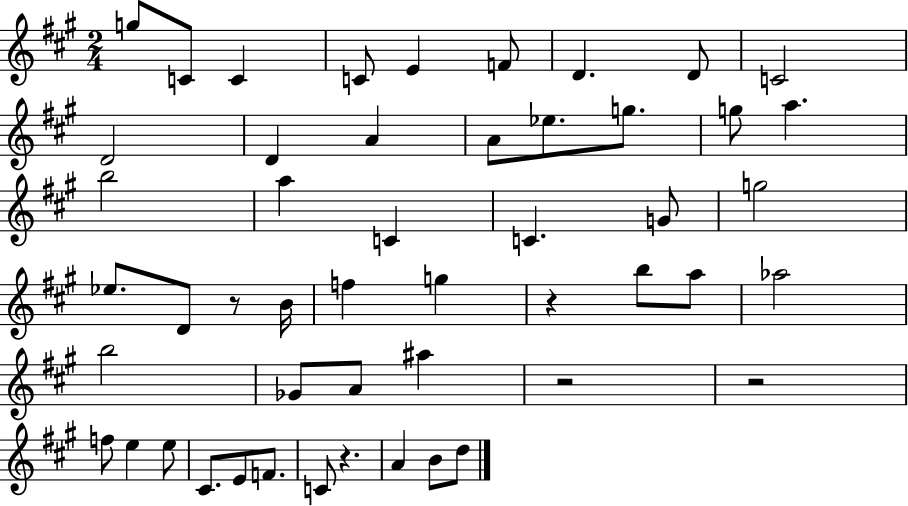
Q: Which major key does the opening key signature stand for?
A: A major